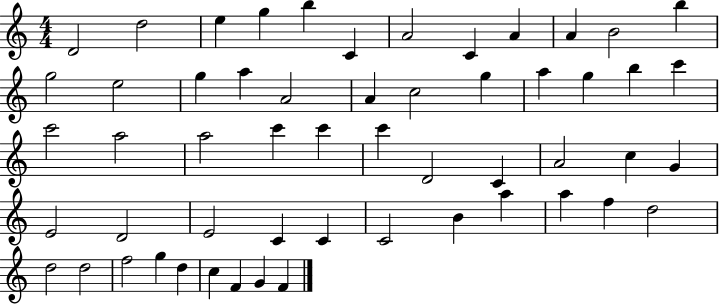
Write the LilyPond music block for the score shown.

{
  \clef treble
  \numericTimeSignature
  \time 4/4
  \key c \major
  d'2 d''2 | e''4 g''4 b''4 c'4 | a'2 c'4 a'4 | a'4 b'2 b''4 | \break g''2 e''2 | g''4 a''4 a'2 | a'4 c''2 g''4 | a''4 g''4 b''4 c'''4 | \break c'''2 a''2 | a''2 c'''4 c'''4 | c'''4 d'2 c'4 | a'2 c''4 g'4 | \break e'2 d'2 | e'2 c'4 c'4 | c'2 b'4 a''4 | a''4 f''4 d''2 | \break d''2 d''2 | f''2 g''4 d''4 | c''4 f'4 g'4 f'4 | \bar "|."
}